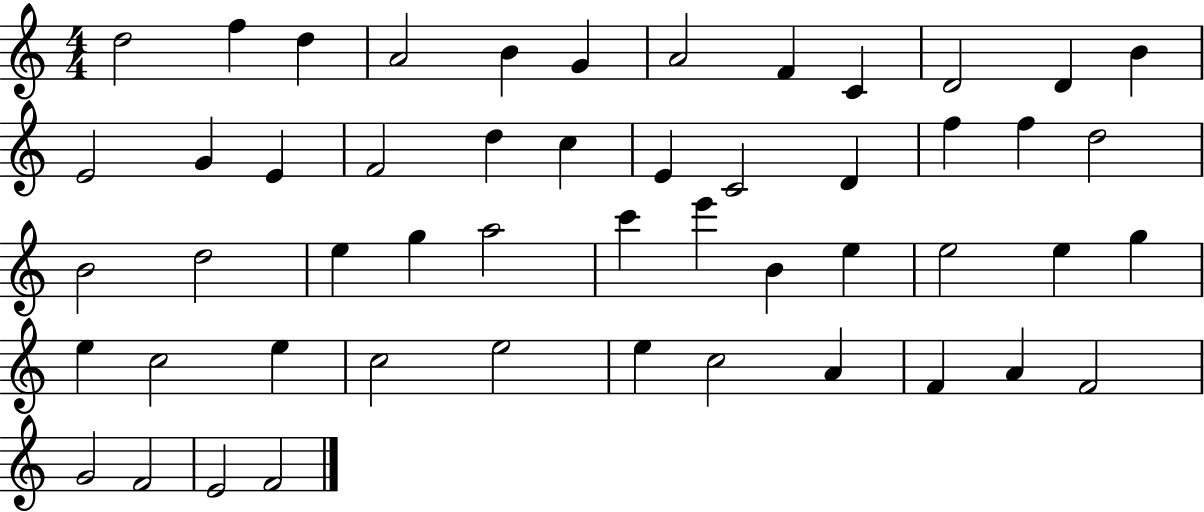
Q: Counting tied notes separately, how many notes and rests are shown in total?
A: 51